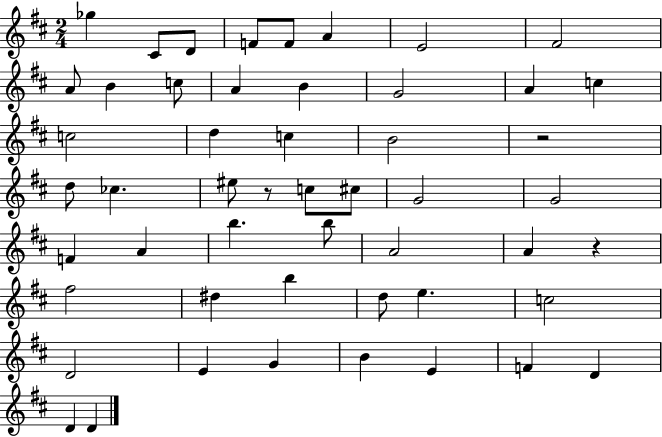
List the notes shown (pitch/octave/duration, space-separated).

Gb5/q C#4/e D4/e F4/e F4/e A4/q E4/h F#4/h A4/e B4/q C5/e A4/q B4/q G4/h A4/q C5/q C5/h D5/q C5/q B4/h R/h D5/e Cb5/q. E#5/e R/e C5/e C#5/e G4/h G4/h F4/q A4/q B5/q. B5/e A4/h A4/q R/q F#5/h D#5/q B5/q D5/e E5/q. C5/h D4/h E4/q G4/q B4/q E4/q F4/q D4/q D4/q D4/q